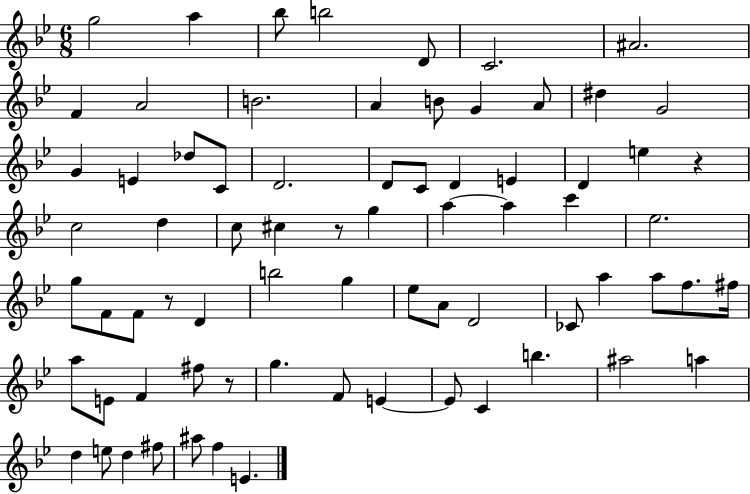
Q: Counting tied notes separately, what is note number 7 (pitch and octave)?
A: A#4